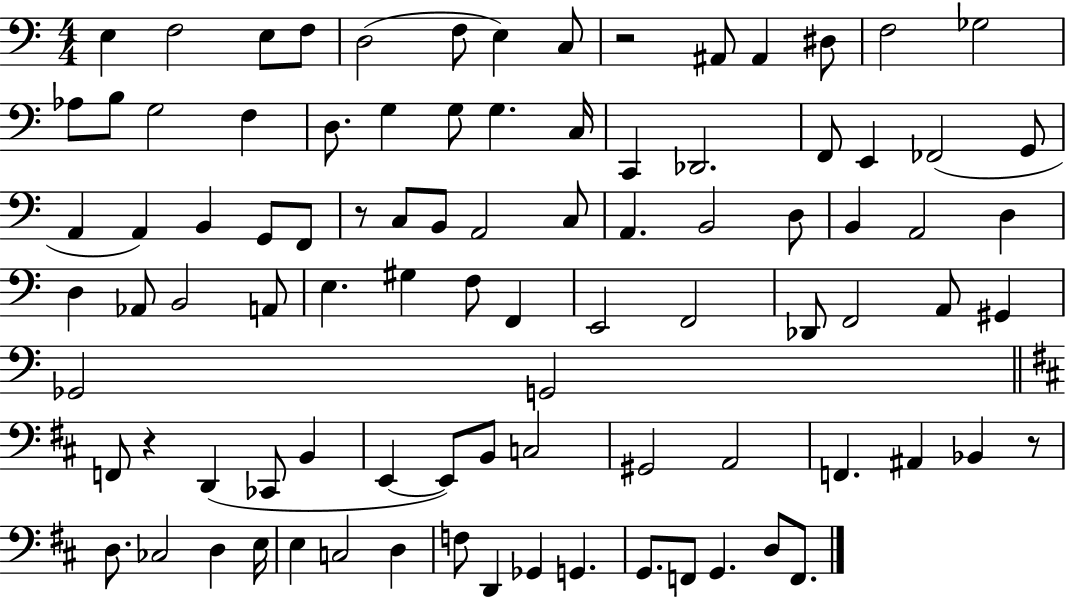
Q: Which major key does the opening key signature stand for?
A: C major